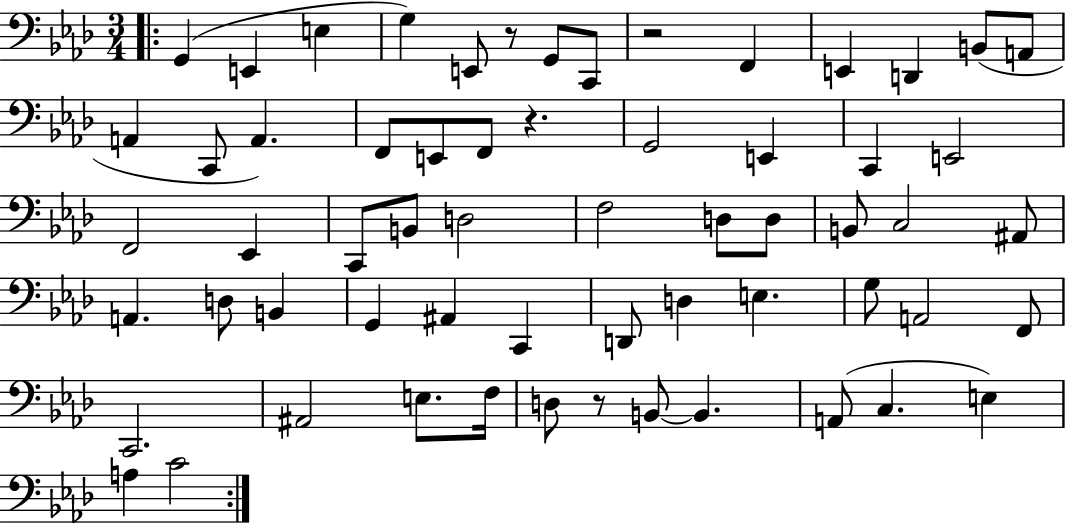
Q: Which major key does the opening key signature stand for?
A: Ab major